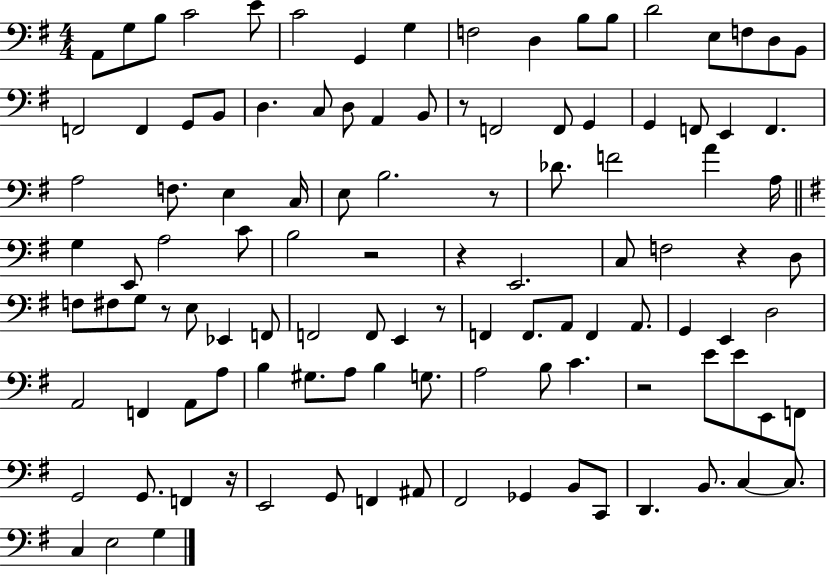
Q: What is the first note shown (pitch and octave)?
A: A2